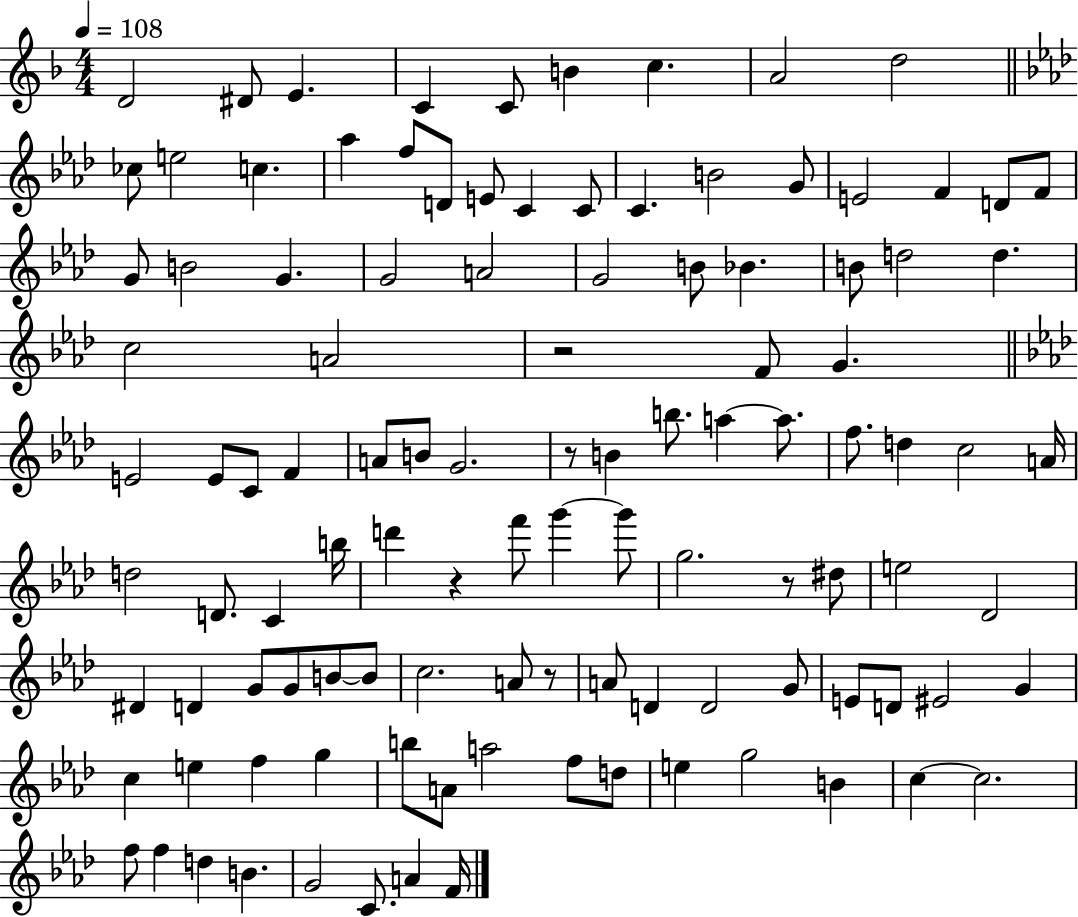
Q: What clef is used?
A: treble